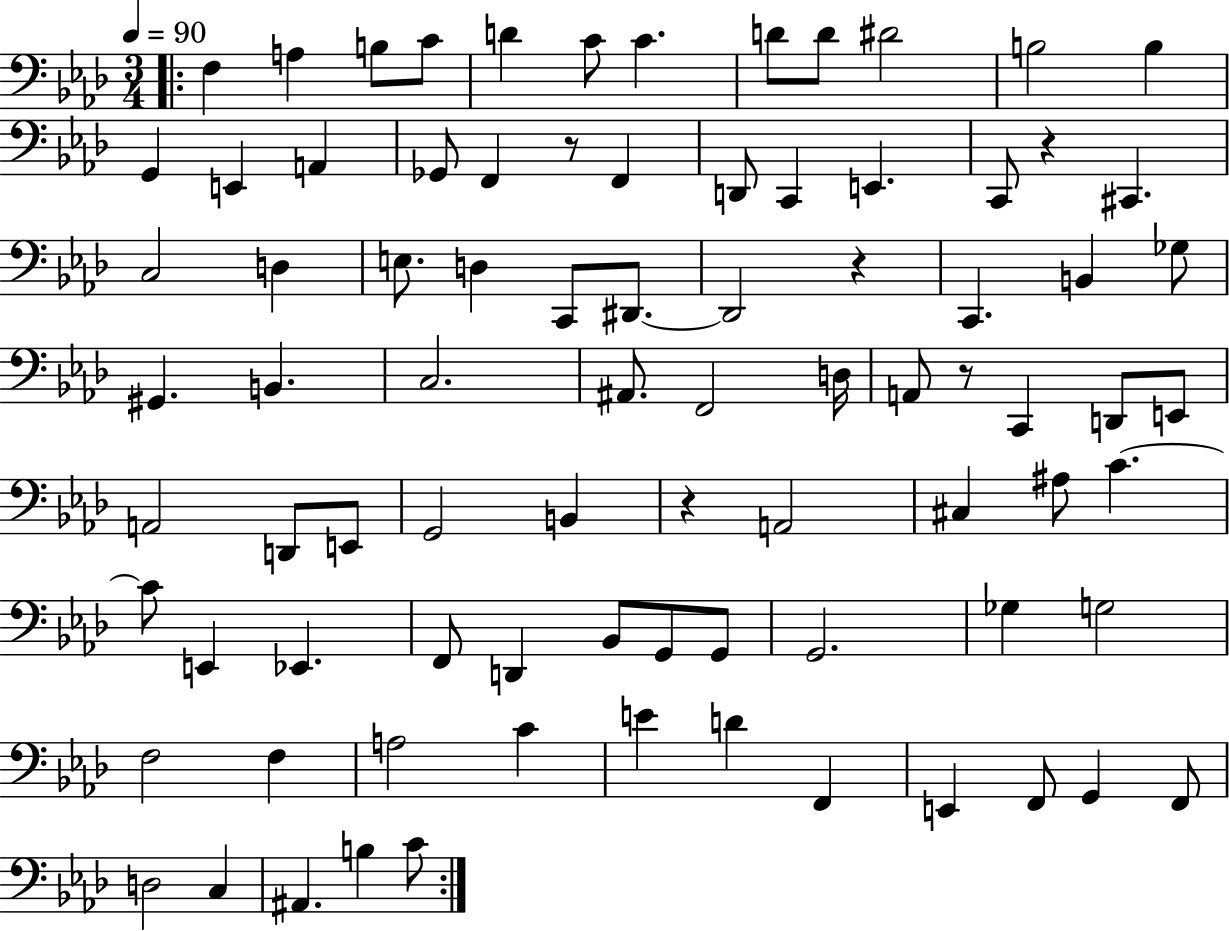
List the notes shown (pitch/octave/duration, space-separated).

F3/q A3/q B3/e C4/e D4/q C4/e C4/q. D4/e D4/e D#4/h B3/h B3/q G2/q E2/q A2/q Gb2/e F2/q R/e F2/q D2/e C2/q E2/q. C2/e R/q C#2/q. C3/h D3/q E3/e. D3/q C2/e D#2/e. D#2/h R/q C2/q. B2/q Gb3/e G#2/q. B2/q. C3/h. A#2/e. F2/h D3/s A2/e R/e C2/q D2/e E2/e A2/h D2/e E2/e G2/h B2/q R/q A2/h C#3/q A#3/e C4/q. C4/e E2/q Eb2/q. F2/e D2/q Bb2/e G2/e G2/e G2/h. Gb3/q G3/h F3/h F3/q A3/h C4/q E4/q D4/q F2/q E2/q F2/e G2/q F2/e D3/h C3/q A#2/q. B3/q C4/e